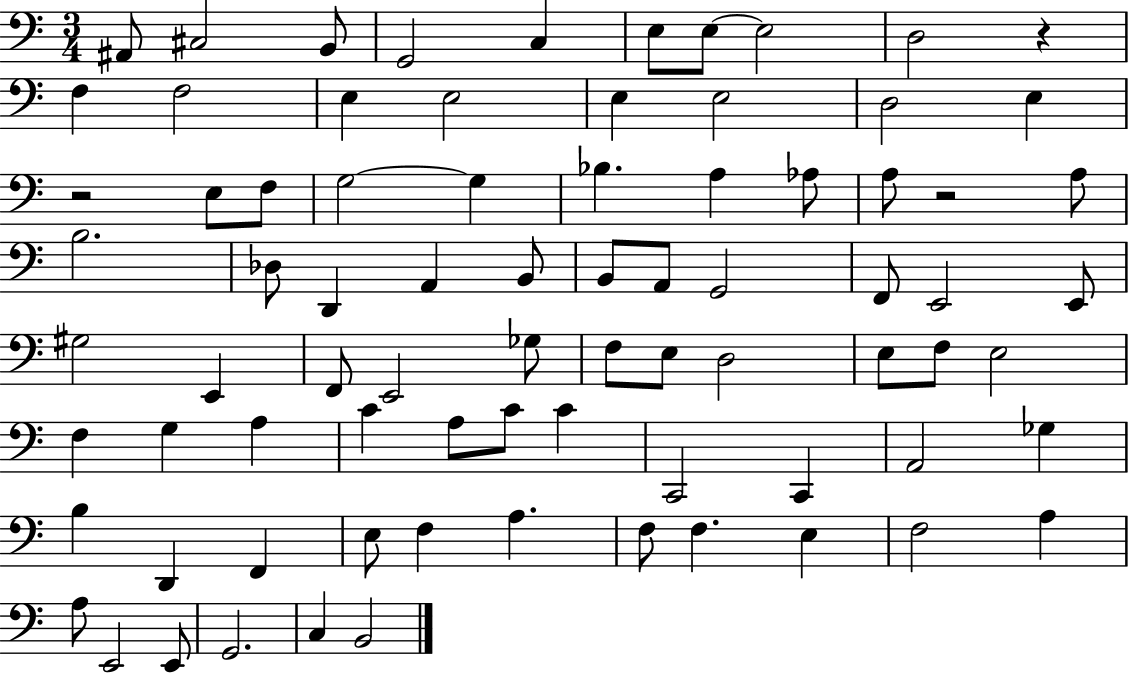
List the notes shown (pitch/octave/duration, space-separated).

A#2/e C#3/h B2/e G2/h C3/q E3/e E3/e E3/h D3/h R/q F3/q F3/h E3/q E3/h E3/q E3/h D3/h E3/q R/h E3/e F3/e G3/h G3/q Bb3/q. A3/q Ab3/e A3/e R/h A3/e B3/h. Db3/e D2/q A2/q B2/e B2/e A2/e G2/h F2/e E2/h E2/e G#3/h E2/q F2/e E2/h Gb3/e F3/e E3/e D3/h E3/e F3/e E3/h F3/q G3/q A3/q C4/q A3/e C4/e C4/q C2/h C2/q A2/h Gb3/q B3/q D2/q F2/q E3/e F3/q A3/q. F3/e F3/q. E3/q F3/h A3/q A3/e E2/h E2/e G2/h. C3/q B2/h